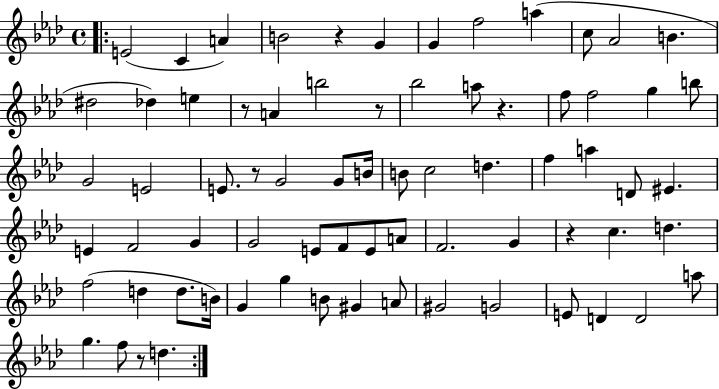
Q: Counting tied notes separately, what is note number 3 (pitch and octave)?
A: A4